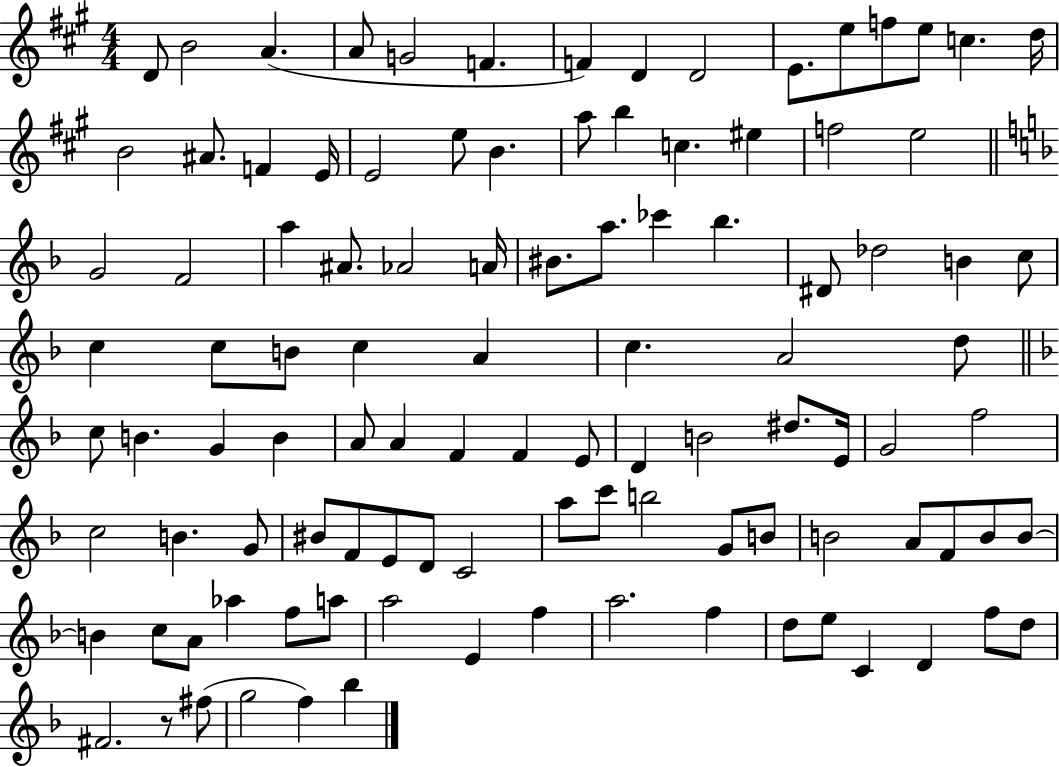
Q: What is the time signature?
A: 4/4